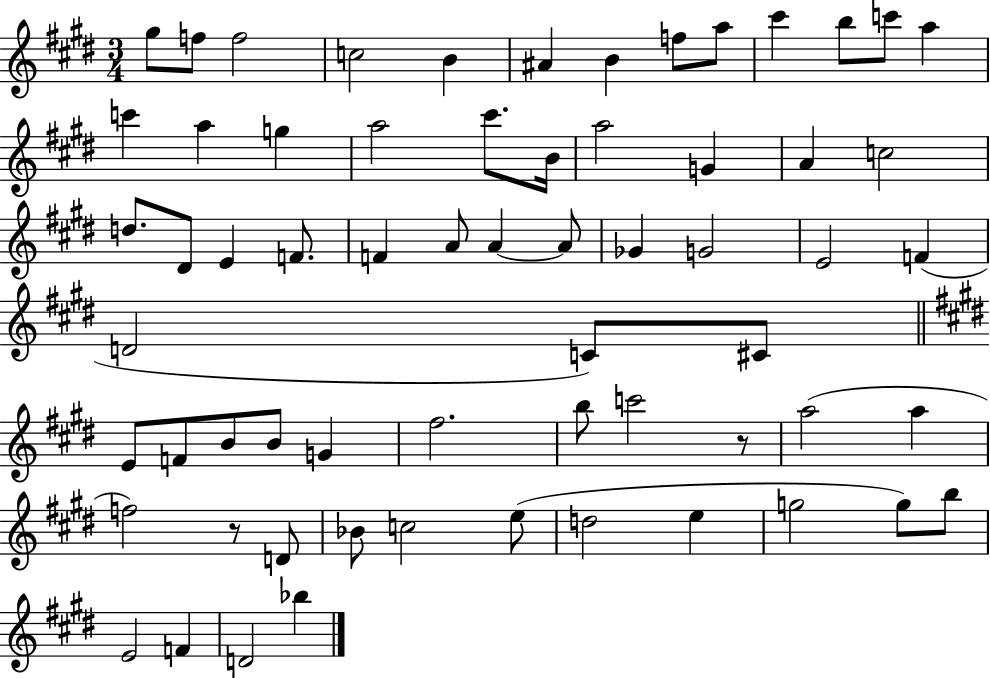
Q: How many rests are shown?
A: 2